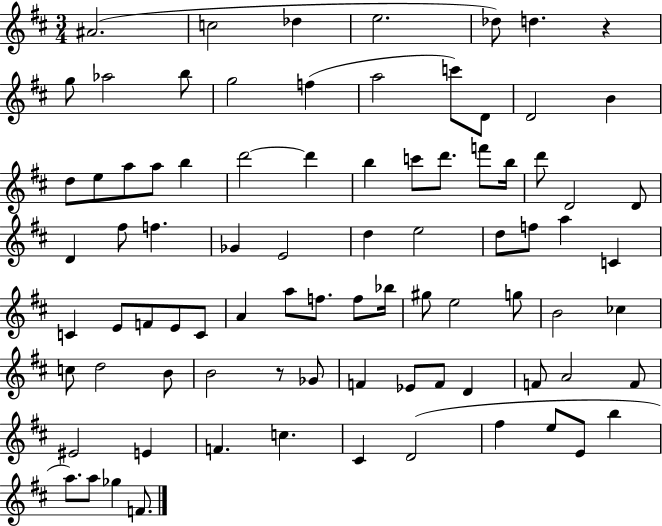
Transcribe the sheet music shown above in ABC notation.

X:1
T:
M:3/4
L:1/8
K:D
(^A6 | =c4 _d2 | e6 | _d) =d3 z2 |
g _a4 b | g4 (=f2 | a4 =c') D | D4 B2 |
d e a a b2 | d'4- d'2 | b2 =c' d'3/2 =f' b/2 | d' D4 D |
D2 f =f3 | _G2 E4 | d2 e4 | d =f a2 =C2 |
=C2 E =F E =C | A2 a =f3/2 =f _b/2 | ^g e4 =g | B4 _c2 |
=c d4 B | B4 z _G | =F2 _E =F D2 | =F A4 =F |
^E4 =E2 | =F3 =c3 | C2 (D4 | f2 e E b2 |
a3/2) a _g2 =F3/2 |]